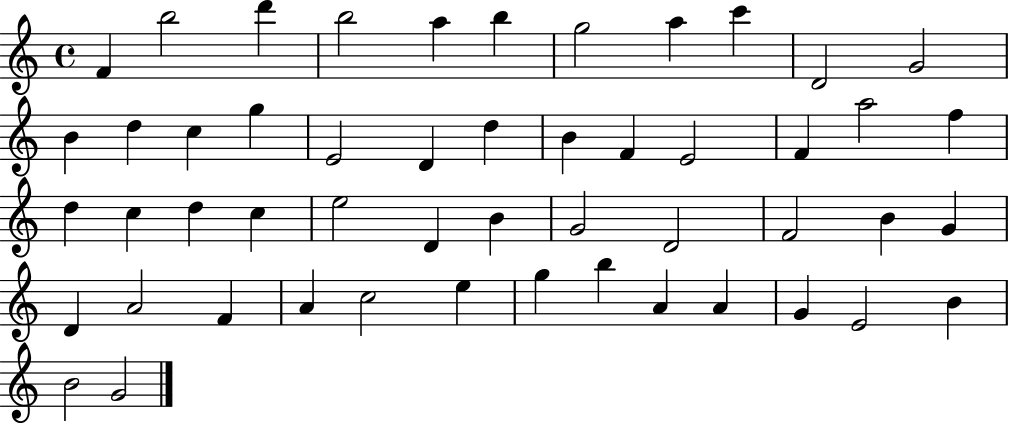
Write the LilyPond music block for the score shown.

{
  \clef treble
  \time 4/4
  \defaultTimeSignature
  \key c \major
  f'4 b''2 d'''4 | b''2 a''4 b''4 | g''2 a''4 c'''4 | d'2 g'2 | \break b'4 d''4 c''4 g''4 | e'2 d'4 d''4 | b'4 f'4 e'2 | f'4 a''2 f''4 | \break d''4 c''4 d''4 c''4 | e''2 d'4 b'4 | g'2 d'2 | f'2 b'4 g'4 | \break d'4 a'2 f'4 | a'4 c''2 e''4 | g''4 b''4 a'4 a'4 | g'4 e'2 b'4 | \break b'2 g'2 | \bar "|."
}